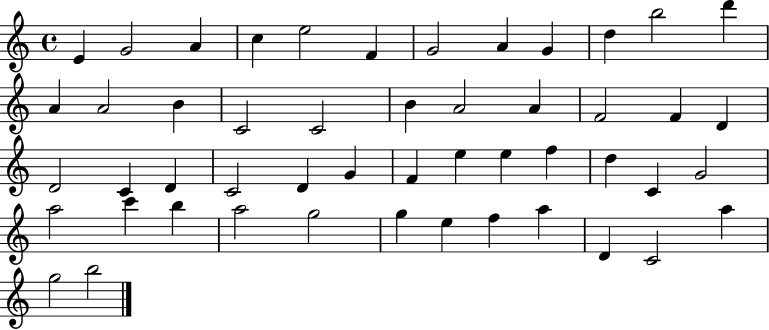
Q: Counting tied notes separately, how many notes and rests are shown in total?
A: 50